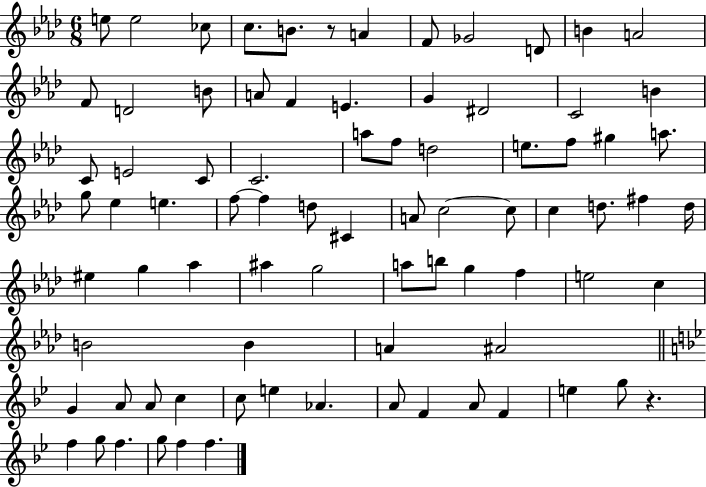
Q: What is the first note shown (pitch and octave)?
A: E5